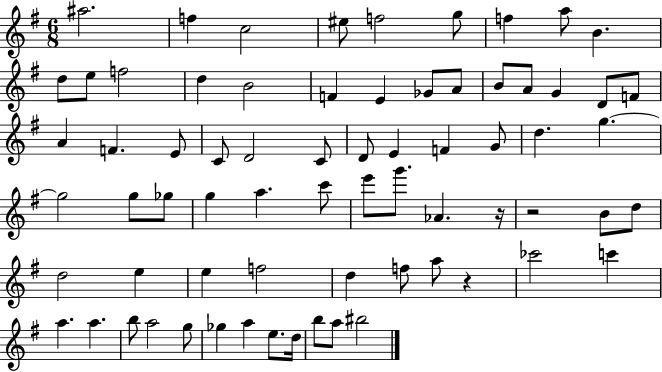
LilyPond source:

{
  \clef treble
  \numericTimeSignature
  \time 6/8
  \key g \major
  ais''2. | f''4 c''2 | eis''8 f''2 g''8 | f''4 a''8 b'4. | \break d''8 e''8 f''2 | d''4 b'2 | f'4 e'4 ges'8 a'8 | b'8 a'8 g'4 d'8 f'8 | \break a'4 f'4. e'8 | c'8 d'2 c'8 | d'8 e'4 f'4 g'8 | d''4. g''4.~ | \break g''2 g''8 ges''8 | g''4 a''4. c'''8 | e'''8 g'''8. aes'4. r16 | r2 b'8 d''8 | \break d''2 e''4 | e''4 f''2 | d''4 f''8 a''8 r4 | ces'''2 c'''4 | \break a''4. a''4. | b''8 a''2 g''8 | ges''4 a''4 e''8. d''16 | b''8 a''8 bis''2 | \break \bar "|."
}